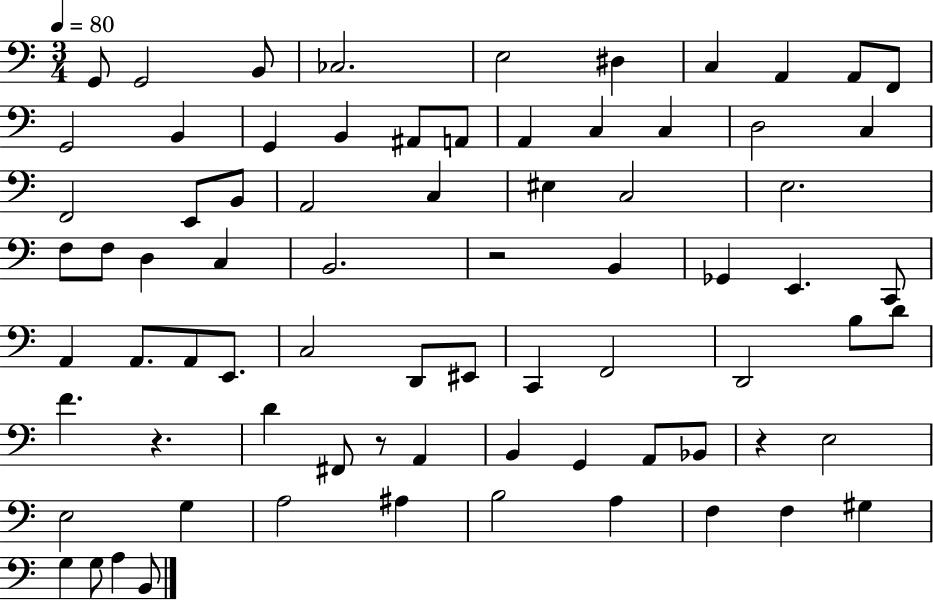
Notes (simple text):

G2/e G2/h B2/e Cb3/h. E3/h D#3/q C3/q A2/q A2/e F2/e G2/h B2/q G2/q B2/q A#2/e A2/e A2/q C3/q C3/q D3/h C3/q F2/h E2/e B2/e A2/h C3/q E#3/q C3/h E3/h. F3/e F3/e D3/q C3/q B2/h. R/h B2/q Gb2/q E2/q. C2/e A2/q A2/e. A2/e E2/e. C3/h D2/e E#2/e C2/q F2/h D2/h B3/e D4/e F4/q. R/q. D4/q F#2/e R/e A2/q B2/q G2/q A2/e Bb2/e R/q E3/h E3/h G3/q A3/h A#3/q B3/h A3/q F3/q F3/q G#3/q G3/q G3/e A3/q B2/e